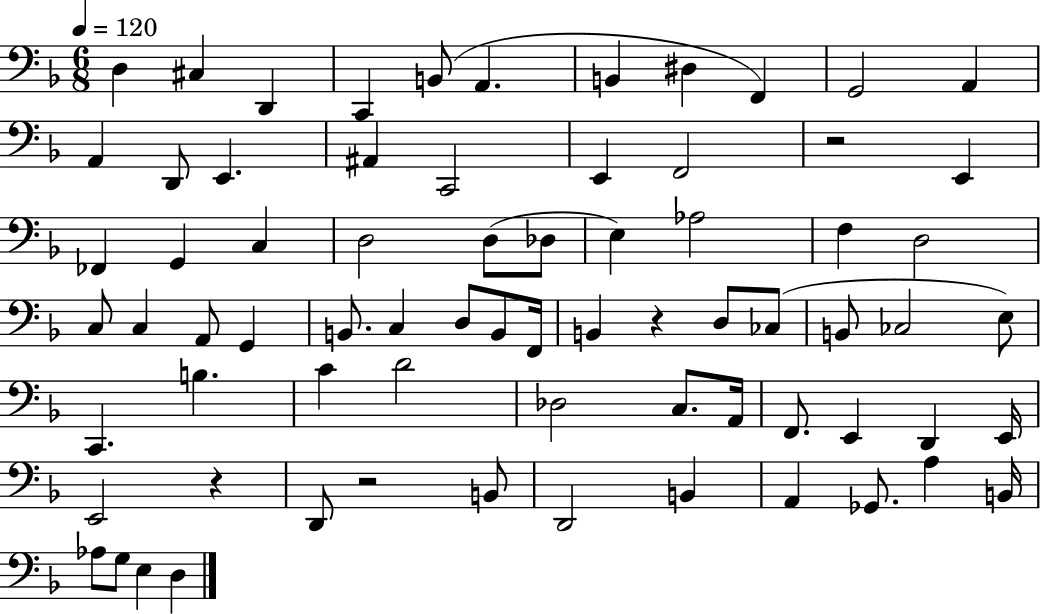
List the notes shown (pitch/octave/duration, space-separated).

D3/q C#3/q D2/q C2/q B2/e A2/q. B2/q D#3/q F2/q G2/h A2/q A2/q D2/e E2/q. A#2/q C2/h E2/q F2/h R/h E2/q Fb2/q G2/q C3/q D3/h D3/e Db3/e E3/q Ab3/h F3/q D3/h C3/e C3/q A2/e G2/q B2/e. C3/q D3/e B2/e F2/s B2/q R/q D3/e Cb3/e B2/e Cb3/h E3/e C2/q. B3/q. C4/q D4/h Db3/h C3/e. A2/s F2/e. E2/q D2/q E2/s E2/h R/q D2/e R/h B2/e D2/h B2/q A2/q Gb2/e. A3/q B2/s Ab3/e G3/e E3/q D3/q